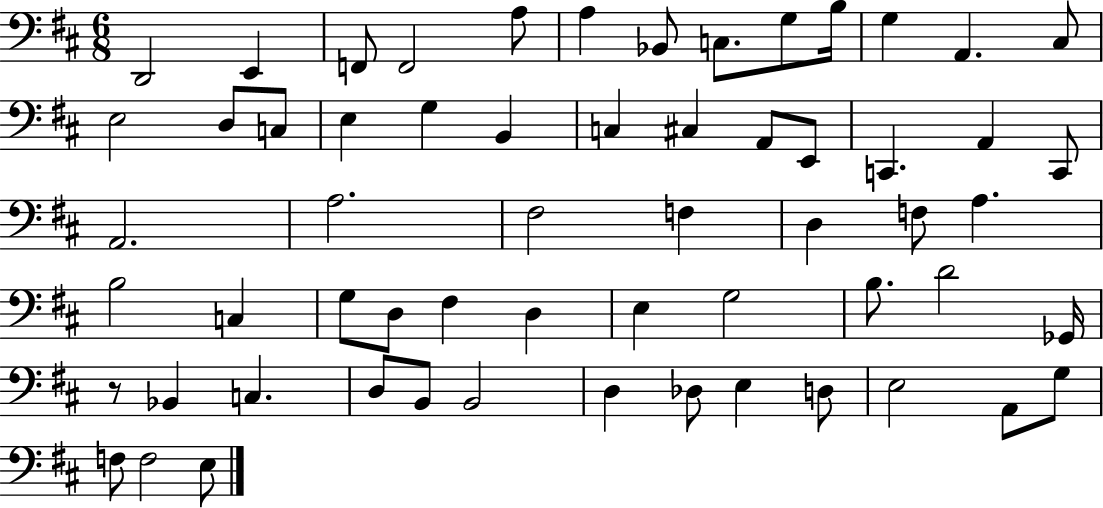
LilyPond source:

{
  \clef bass
  \numericTimeSignature
  \time 6/8
  \key d \major
  d,2 e,4 | f,8 f,2 a8 | a4 bes,8 c8. g8 b16 | g4 a,4. cis8 | \break e2 d8 c8 | e4 g4 b,4 | c4 cis4 a,8 e,8 | c,4. a,4 c,8 | \break a,2. | a2. | fis2 f4 | d4 f8 a4. | \break b2 c4 | g8 d8 fis4 d4 | e4 g2 | b8. d'2 ges,16 | \break r8 bes,4 c4. | d8 b,8 b,2 | d4 des8 e4 d8 | e2 a,8 g8 | \break f8 f2 e8 | \bar "|."
}